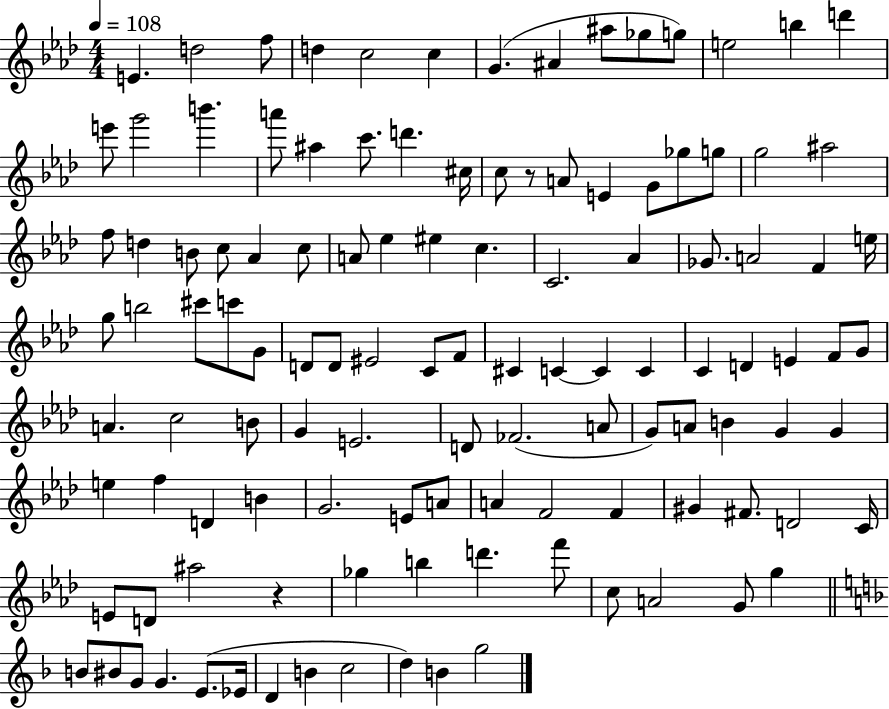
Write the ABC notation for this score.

X:1
T:
M:4/4
L:1/8
Q:1/4=108
K:Ab
=E3 =d4 f | =d2 c4 c2 | (G3 ^A2 ^a _g =g) | =e4 =b2 =d'2 |
=e' g'4 =b'3 | =a' ^a2 c'3/2 =d'3 ^c/2 | c z =A =E2 G _g =g | g4 ^a4 |
f =d2 =B c A2 c | =A e2 ^e2 c3 | C6 A2 | _G3/2 =A4 F2 =e/2 |
g =b4 ^c' =c' G | =D =D ^E4 C F | ^C2 =C2- =C2 =C2 | C2 =D2 =E2 F G |
=A3 c4 =B | G2 =E6 | =D (_F6 =A | G) =A =B2 G2 G2 |
=e2 f2 =D2 =B2 | G6 =E =A | =A2 F4 F2 | ^G2 ^F3/2 =D4 C/2 |
=E =D ^a4 z2 | _g2 =b2 =d'3 f' | c =A4 G g2 ||
K:F
=B ^B G G3 (E3/2 _E/2 | D2 =B2 c4 | d2) =B2 g4 |]